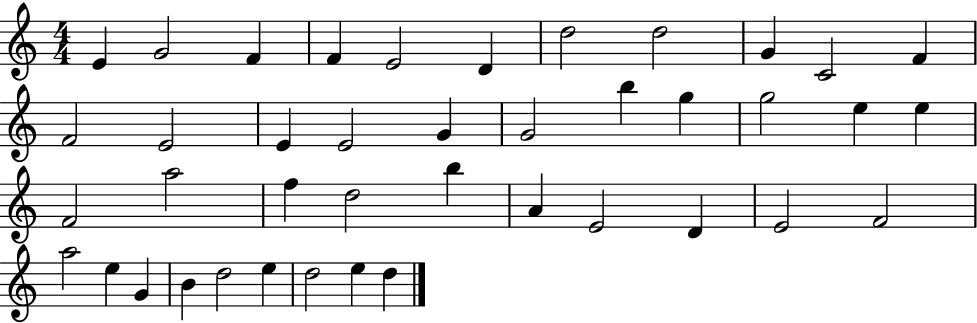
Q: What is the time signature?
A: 4/4